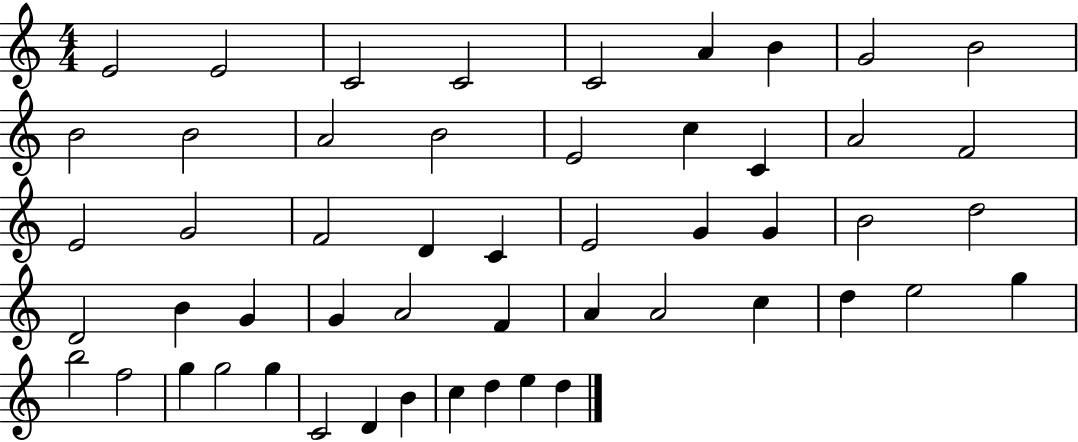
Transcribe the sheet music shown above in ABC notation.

X:1
T:
M:4/4
L:1/8
K:C
E4 E4 | C4 C4 | C4 A2 B2 | G4 B4 |
B4 B4 | A4 B4 | E4 c2 C2 | A4 F4 |
E4 G4 | F4 D2 C2 | E4 G2 G2 | B4 d4 |
D4 B2 G2 | G2 A4 F2 | A2 A4 c2 | d2 e4 g2 |
b4 f4 | g2 g4 g2 | C4 D2 B2 | c2 d2 e2 d2 |]